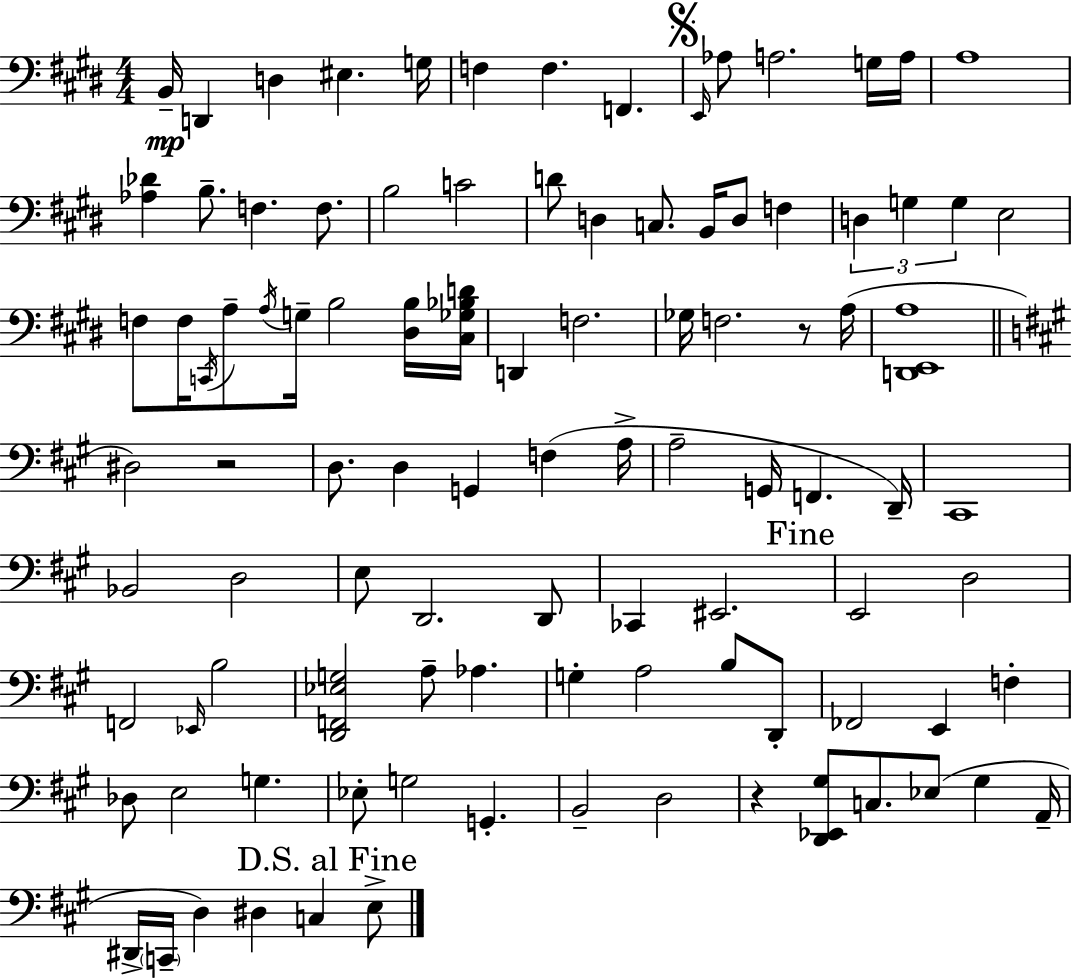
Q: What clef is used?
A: bass